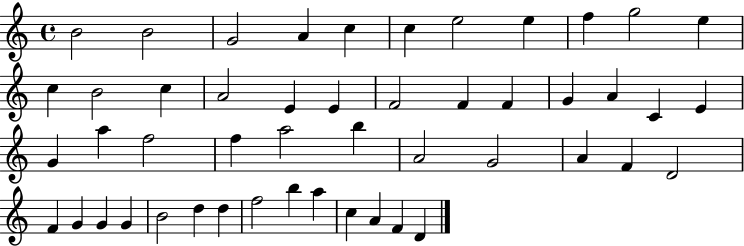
X:1
T:
M:C
L:1/8
K:C
B4 B4 | G4 A2 c2 | c2 e4 e2 | f2 g4 e2 |
c2 B4 c2 | A4 E2 E2 | F4 F2 F2 | G2 A2 C2 E2 |
G2 a2 f4 | f2 a4 b2 | A4 G4 | A2 F2 D4 |
F2 G2 G2 G2 | B4 d2 d2 | f4 b2 a2 | c2 A2 F2 D2 |]